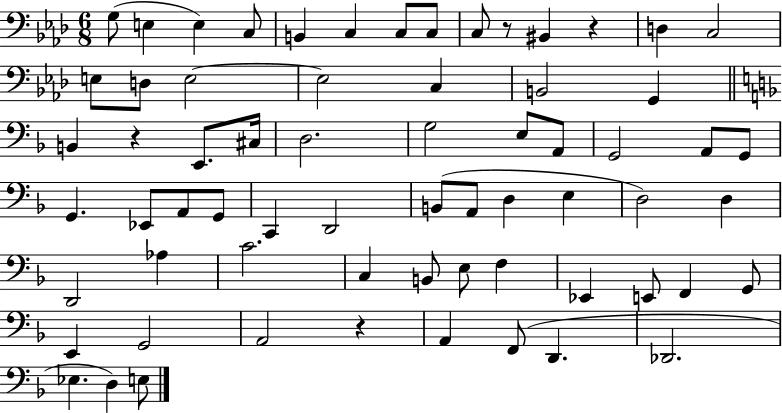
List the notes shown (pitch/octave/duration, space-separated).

G3/e E3/q E3/q C3/e B2/q C3/q C3/e C3/e C3/e R/e B#2/q R/q D3/q C3/h E3/e D3/e E3/h E3/h C3/q B2/h G2/q B2/q R/q E2/e. C#3/s D3/h. G3/h E3/e A2/e G2/h A2/e G2/e G2/q. Eb2/e A2/e G2/e C2/q D2/h B2/e A2/e D3/q E3/q D3/h D3/q D2/h Ab3/q C4/h. C3/q B2/e E3/e F3/q Eb2/q E2/e F2/q G2/e E2/q G2/h A2/h R/q A2/q F2/e D2/q. Db2/h. Eb3/q. D3/q E3/e